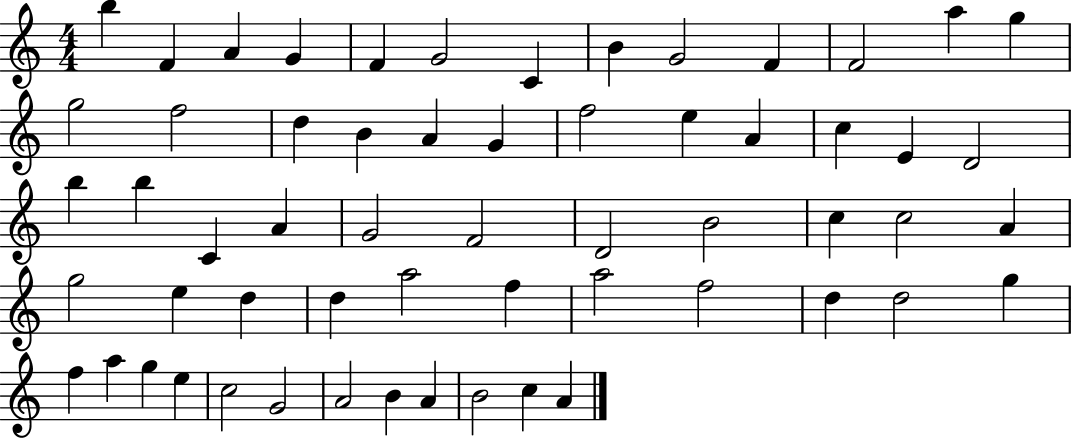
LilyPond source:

{
  \clef treble
  \numericTimeSignature
  \time 4/4
  \key c \major
  b''4 f'4 a'4 g'4 | f'4 g'2 c'4 | b'4 g'2 f'4 | f'2 a''4 g''4 | \break g''2 f''2 | d''4 b'4 a'4 g'4 | f''2 e''4 a'4 | c''4 e'4 d'2 | \break b''4 b''4 c'4 a'4 | g'2 f'2 | d'2 b'2 | c''4 c''2 a'4 | \break g''2 e''4 d''4 | d''4 a''2 f''4 | a''2 f''2 | d''4 d''2 g''4 | \break f''4 a''4 g''4 e''4 | c''2 g'2 | a'2 b'4 a'4 | b'2 c''4 a'4 | \break \bar "|."
}